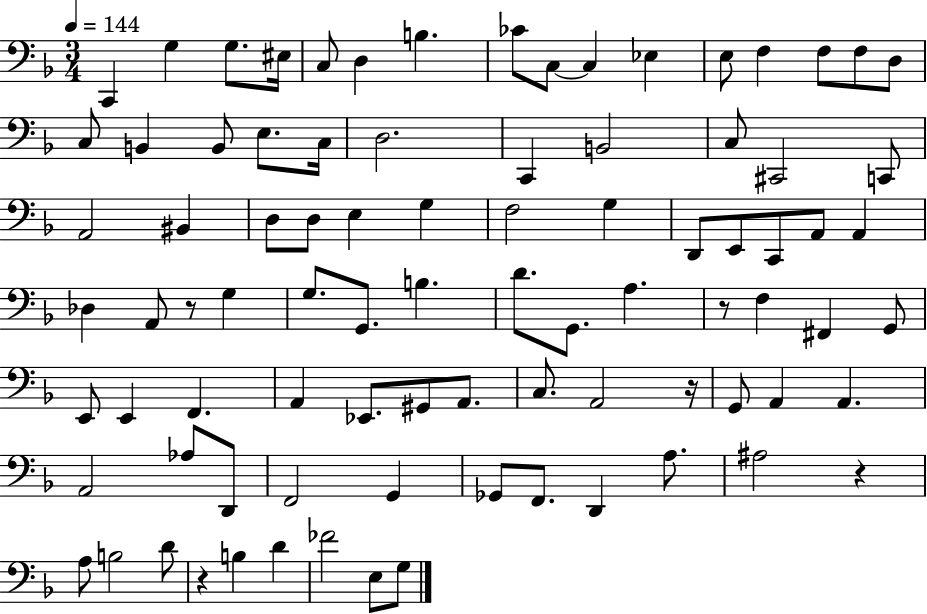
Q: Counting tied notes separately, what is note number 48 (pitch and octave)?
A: G2